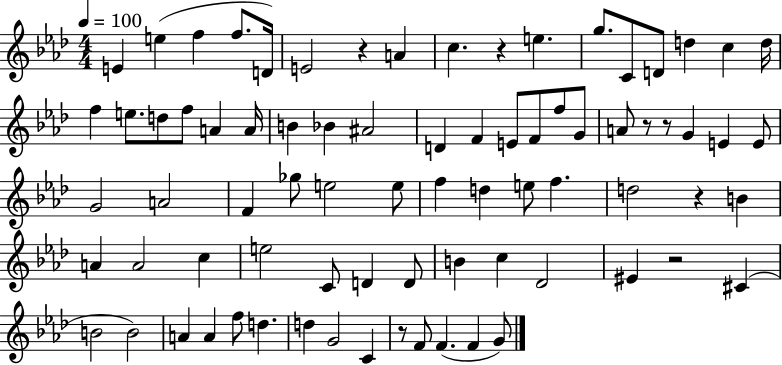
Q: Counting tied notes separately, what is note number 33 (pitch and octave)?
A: E4